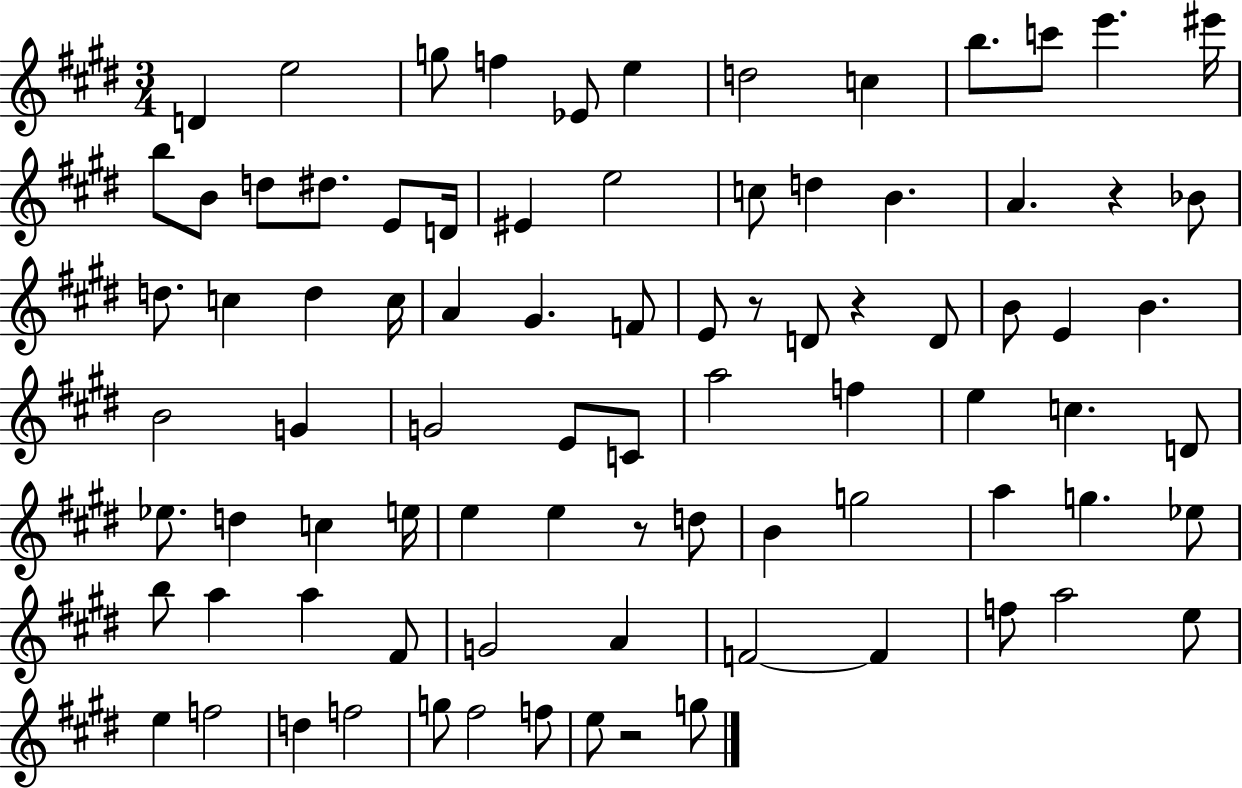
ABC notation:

X:1
T:
M:3/4
L:1/8
K:E
=D2 e4 | =g =f2 _E =e2 | =d4 =c2 | b3/2 =c' e'3 ^e'/2 |
b B =d ^d3/2 E =D/2 | ^E2 =e4 | =c =d2 B3 | A3 z2 _B |
=d3/2 =c2 =d2 =c/2 | A2 G3 =F | E z =D z2 =D | B E2 B3 |
B4 =G2 | =G4 E =C | a4 =f2 | e2 =c3 =D |
_e3/2 =d2 =c2 =e/2 | e2 e2 z =d | B2 =g4 | a2 =g3 _e |
b a2 a2 F | =G4 A2 | =F4- =F2 | =f a4 e |
e2 =f4 | =d2 =f4 | =g f4 =f | e z4 =g |]